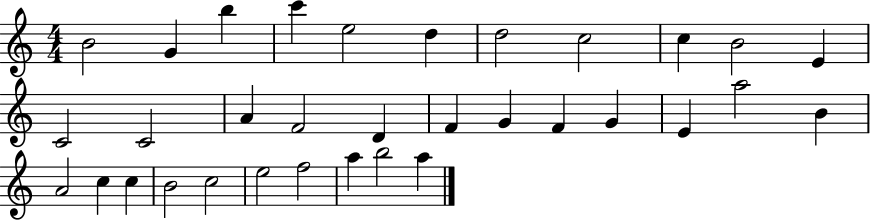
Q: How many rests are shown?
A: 0